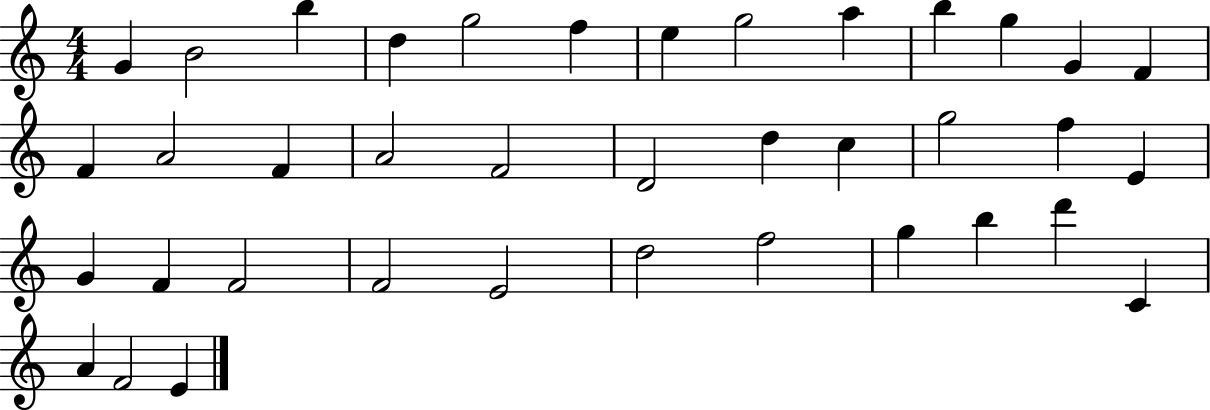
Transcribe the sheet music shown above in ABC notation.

X:1
T:
M:4/4
L:1/8
K:C
G2 B4 b2 | d2 g4 f2 | e2 g4 a2 | b2 g2 G2 F2 |
F2 A4 F2 | A4 F4 | D4 d2 c2 | g4 f2 E2 |
G2 F2 F4 | F4 E4 | d4 f4 | g2 b2 d'2 C2 |
A2 F4 E2 |]